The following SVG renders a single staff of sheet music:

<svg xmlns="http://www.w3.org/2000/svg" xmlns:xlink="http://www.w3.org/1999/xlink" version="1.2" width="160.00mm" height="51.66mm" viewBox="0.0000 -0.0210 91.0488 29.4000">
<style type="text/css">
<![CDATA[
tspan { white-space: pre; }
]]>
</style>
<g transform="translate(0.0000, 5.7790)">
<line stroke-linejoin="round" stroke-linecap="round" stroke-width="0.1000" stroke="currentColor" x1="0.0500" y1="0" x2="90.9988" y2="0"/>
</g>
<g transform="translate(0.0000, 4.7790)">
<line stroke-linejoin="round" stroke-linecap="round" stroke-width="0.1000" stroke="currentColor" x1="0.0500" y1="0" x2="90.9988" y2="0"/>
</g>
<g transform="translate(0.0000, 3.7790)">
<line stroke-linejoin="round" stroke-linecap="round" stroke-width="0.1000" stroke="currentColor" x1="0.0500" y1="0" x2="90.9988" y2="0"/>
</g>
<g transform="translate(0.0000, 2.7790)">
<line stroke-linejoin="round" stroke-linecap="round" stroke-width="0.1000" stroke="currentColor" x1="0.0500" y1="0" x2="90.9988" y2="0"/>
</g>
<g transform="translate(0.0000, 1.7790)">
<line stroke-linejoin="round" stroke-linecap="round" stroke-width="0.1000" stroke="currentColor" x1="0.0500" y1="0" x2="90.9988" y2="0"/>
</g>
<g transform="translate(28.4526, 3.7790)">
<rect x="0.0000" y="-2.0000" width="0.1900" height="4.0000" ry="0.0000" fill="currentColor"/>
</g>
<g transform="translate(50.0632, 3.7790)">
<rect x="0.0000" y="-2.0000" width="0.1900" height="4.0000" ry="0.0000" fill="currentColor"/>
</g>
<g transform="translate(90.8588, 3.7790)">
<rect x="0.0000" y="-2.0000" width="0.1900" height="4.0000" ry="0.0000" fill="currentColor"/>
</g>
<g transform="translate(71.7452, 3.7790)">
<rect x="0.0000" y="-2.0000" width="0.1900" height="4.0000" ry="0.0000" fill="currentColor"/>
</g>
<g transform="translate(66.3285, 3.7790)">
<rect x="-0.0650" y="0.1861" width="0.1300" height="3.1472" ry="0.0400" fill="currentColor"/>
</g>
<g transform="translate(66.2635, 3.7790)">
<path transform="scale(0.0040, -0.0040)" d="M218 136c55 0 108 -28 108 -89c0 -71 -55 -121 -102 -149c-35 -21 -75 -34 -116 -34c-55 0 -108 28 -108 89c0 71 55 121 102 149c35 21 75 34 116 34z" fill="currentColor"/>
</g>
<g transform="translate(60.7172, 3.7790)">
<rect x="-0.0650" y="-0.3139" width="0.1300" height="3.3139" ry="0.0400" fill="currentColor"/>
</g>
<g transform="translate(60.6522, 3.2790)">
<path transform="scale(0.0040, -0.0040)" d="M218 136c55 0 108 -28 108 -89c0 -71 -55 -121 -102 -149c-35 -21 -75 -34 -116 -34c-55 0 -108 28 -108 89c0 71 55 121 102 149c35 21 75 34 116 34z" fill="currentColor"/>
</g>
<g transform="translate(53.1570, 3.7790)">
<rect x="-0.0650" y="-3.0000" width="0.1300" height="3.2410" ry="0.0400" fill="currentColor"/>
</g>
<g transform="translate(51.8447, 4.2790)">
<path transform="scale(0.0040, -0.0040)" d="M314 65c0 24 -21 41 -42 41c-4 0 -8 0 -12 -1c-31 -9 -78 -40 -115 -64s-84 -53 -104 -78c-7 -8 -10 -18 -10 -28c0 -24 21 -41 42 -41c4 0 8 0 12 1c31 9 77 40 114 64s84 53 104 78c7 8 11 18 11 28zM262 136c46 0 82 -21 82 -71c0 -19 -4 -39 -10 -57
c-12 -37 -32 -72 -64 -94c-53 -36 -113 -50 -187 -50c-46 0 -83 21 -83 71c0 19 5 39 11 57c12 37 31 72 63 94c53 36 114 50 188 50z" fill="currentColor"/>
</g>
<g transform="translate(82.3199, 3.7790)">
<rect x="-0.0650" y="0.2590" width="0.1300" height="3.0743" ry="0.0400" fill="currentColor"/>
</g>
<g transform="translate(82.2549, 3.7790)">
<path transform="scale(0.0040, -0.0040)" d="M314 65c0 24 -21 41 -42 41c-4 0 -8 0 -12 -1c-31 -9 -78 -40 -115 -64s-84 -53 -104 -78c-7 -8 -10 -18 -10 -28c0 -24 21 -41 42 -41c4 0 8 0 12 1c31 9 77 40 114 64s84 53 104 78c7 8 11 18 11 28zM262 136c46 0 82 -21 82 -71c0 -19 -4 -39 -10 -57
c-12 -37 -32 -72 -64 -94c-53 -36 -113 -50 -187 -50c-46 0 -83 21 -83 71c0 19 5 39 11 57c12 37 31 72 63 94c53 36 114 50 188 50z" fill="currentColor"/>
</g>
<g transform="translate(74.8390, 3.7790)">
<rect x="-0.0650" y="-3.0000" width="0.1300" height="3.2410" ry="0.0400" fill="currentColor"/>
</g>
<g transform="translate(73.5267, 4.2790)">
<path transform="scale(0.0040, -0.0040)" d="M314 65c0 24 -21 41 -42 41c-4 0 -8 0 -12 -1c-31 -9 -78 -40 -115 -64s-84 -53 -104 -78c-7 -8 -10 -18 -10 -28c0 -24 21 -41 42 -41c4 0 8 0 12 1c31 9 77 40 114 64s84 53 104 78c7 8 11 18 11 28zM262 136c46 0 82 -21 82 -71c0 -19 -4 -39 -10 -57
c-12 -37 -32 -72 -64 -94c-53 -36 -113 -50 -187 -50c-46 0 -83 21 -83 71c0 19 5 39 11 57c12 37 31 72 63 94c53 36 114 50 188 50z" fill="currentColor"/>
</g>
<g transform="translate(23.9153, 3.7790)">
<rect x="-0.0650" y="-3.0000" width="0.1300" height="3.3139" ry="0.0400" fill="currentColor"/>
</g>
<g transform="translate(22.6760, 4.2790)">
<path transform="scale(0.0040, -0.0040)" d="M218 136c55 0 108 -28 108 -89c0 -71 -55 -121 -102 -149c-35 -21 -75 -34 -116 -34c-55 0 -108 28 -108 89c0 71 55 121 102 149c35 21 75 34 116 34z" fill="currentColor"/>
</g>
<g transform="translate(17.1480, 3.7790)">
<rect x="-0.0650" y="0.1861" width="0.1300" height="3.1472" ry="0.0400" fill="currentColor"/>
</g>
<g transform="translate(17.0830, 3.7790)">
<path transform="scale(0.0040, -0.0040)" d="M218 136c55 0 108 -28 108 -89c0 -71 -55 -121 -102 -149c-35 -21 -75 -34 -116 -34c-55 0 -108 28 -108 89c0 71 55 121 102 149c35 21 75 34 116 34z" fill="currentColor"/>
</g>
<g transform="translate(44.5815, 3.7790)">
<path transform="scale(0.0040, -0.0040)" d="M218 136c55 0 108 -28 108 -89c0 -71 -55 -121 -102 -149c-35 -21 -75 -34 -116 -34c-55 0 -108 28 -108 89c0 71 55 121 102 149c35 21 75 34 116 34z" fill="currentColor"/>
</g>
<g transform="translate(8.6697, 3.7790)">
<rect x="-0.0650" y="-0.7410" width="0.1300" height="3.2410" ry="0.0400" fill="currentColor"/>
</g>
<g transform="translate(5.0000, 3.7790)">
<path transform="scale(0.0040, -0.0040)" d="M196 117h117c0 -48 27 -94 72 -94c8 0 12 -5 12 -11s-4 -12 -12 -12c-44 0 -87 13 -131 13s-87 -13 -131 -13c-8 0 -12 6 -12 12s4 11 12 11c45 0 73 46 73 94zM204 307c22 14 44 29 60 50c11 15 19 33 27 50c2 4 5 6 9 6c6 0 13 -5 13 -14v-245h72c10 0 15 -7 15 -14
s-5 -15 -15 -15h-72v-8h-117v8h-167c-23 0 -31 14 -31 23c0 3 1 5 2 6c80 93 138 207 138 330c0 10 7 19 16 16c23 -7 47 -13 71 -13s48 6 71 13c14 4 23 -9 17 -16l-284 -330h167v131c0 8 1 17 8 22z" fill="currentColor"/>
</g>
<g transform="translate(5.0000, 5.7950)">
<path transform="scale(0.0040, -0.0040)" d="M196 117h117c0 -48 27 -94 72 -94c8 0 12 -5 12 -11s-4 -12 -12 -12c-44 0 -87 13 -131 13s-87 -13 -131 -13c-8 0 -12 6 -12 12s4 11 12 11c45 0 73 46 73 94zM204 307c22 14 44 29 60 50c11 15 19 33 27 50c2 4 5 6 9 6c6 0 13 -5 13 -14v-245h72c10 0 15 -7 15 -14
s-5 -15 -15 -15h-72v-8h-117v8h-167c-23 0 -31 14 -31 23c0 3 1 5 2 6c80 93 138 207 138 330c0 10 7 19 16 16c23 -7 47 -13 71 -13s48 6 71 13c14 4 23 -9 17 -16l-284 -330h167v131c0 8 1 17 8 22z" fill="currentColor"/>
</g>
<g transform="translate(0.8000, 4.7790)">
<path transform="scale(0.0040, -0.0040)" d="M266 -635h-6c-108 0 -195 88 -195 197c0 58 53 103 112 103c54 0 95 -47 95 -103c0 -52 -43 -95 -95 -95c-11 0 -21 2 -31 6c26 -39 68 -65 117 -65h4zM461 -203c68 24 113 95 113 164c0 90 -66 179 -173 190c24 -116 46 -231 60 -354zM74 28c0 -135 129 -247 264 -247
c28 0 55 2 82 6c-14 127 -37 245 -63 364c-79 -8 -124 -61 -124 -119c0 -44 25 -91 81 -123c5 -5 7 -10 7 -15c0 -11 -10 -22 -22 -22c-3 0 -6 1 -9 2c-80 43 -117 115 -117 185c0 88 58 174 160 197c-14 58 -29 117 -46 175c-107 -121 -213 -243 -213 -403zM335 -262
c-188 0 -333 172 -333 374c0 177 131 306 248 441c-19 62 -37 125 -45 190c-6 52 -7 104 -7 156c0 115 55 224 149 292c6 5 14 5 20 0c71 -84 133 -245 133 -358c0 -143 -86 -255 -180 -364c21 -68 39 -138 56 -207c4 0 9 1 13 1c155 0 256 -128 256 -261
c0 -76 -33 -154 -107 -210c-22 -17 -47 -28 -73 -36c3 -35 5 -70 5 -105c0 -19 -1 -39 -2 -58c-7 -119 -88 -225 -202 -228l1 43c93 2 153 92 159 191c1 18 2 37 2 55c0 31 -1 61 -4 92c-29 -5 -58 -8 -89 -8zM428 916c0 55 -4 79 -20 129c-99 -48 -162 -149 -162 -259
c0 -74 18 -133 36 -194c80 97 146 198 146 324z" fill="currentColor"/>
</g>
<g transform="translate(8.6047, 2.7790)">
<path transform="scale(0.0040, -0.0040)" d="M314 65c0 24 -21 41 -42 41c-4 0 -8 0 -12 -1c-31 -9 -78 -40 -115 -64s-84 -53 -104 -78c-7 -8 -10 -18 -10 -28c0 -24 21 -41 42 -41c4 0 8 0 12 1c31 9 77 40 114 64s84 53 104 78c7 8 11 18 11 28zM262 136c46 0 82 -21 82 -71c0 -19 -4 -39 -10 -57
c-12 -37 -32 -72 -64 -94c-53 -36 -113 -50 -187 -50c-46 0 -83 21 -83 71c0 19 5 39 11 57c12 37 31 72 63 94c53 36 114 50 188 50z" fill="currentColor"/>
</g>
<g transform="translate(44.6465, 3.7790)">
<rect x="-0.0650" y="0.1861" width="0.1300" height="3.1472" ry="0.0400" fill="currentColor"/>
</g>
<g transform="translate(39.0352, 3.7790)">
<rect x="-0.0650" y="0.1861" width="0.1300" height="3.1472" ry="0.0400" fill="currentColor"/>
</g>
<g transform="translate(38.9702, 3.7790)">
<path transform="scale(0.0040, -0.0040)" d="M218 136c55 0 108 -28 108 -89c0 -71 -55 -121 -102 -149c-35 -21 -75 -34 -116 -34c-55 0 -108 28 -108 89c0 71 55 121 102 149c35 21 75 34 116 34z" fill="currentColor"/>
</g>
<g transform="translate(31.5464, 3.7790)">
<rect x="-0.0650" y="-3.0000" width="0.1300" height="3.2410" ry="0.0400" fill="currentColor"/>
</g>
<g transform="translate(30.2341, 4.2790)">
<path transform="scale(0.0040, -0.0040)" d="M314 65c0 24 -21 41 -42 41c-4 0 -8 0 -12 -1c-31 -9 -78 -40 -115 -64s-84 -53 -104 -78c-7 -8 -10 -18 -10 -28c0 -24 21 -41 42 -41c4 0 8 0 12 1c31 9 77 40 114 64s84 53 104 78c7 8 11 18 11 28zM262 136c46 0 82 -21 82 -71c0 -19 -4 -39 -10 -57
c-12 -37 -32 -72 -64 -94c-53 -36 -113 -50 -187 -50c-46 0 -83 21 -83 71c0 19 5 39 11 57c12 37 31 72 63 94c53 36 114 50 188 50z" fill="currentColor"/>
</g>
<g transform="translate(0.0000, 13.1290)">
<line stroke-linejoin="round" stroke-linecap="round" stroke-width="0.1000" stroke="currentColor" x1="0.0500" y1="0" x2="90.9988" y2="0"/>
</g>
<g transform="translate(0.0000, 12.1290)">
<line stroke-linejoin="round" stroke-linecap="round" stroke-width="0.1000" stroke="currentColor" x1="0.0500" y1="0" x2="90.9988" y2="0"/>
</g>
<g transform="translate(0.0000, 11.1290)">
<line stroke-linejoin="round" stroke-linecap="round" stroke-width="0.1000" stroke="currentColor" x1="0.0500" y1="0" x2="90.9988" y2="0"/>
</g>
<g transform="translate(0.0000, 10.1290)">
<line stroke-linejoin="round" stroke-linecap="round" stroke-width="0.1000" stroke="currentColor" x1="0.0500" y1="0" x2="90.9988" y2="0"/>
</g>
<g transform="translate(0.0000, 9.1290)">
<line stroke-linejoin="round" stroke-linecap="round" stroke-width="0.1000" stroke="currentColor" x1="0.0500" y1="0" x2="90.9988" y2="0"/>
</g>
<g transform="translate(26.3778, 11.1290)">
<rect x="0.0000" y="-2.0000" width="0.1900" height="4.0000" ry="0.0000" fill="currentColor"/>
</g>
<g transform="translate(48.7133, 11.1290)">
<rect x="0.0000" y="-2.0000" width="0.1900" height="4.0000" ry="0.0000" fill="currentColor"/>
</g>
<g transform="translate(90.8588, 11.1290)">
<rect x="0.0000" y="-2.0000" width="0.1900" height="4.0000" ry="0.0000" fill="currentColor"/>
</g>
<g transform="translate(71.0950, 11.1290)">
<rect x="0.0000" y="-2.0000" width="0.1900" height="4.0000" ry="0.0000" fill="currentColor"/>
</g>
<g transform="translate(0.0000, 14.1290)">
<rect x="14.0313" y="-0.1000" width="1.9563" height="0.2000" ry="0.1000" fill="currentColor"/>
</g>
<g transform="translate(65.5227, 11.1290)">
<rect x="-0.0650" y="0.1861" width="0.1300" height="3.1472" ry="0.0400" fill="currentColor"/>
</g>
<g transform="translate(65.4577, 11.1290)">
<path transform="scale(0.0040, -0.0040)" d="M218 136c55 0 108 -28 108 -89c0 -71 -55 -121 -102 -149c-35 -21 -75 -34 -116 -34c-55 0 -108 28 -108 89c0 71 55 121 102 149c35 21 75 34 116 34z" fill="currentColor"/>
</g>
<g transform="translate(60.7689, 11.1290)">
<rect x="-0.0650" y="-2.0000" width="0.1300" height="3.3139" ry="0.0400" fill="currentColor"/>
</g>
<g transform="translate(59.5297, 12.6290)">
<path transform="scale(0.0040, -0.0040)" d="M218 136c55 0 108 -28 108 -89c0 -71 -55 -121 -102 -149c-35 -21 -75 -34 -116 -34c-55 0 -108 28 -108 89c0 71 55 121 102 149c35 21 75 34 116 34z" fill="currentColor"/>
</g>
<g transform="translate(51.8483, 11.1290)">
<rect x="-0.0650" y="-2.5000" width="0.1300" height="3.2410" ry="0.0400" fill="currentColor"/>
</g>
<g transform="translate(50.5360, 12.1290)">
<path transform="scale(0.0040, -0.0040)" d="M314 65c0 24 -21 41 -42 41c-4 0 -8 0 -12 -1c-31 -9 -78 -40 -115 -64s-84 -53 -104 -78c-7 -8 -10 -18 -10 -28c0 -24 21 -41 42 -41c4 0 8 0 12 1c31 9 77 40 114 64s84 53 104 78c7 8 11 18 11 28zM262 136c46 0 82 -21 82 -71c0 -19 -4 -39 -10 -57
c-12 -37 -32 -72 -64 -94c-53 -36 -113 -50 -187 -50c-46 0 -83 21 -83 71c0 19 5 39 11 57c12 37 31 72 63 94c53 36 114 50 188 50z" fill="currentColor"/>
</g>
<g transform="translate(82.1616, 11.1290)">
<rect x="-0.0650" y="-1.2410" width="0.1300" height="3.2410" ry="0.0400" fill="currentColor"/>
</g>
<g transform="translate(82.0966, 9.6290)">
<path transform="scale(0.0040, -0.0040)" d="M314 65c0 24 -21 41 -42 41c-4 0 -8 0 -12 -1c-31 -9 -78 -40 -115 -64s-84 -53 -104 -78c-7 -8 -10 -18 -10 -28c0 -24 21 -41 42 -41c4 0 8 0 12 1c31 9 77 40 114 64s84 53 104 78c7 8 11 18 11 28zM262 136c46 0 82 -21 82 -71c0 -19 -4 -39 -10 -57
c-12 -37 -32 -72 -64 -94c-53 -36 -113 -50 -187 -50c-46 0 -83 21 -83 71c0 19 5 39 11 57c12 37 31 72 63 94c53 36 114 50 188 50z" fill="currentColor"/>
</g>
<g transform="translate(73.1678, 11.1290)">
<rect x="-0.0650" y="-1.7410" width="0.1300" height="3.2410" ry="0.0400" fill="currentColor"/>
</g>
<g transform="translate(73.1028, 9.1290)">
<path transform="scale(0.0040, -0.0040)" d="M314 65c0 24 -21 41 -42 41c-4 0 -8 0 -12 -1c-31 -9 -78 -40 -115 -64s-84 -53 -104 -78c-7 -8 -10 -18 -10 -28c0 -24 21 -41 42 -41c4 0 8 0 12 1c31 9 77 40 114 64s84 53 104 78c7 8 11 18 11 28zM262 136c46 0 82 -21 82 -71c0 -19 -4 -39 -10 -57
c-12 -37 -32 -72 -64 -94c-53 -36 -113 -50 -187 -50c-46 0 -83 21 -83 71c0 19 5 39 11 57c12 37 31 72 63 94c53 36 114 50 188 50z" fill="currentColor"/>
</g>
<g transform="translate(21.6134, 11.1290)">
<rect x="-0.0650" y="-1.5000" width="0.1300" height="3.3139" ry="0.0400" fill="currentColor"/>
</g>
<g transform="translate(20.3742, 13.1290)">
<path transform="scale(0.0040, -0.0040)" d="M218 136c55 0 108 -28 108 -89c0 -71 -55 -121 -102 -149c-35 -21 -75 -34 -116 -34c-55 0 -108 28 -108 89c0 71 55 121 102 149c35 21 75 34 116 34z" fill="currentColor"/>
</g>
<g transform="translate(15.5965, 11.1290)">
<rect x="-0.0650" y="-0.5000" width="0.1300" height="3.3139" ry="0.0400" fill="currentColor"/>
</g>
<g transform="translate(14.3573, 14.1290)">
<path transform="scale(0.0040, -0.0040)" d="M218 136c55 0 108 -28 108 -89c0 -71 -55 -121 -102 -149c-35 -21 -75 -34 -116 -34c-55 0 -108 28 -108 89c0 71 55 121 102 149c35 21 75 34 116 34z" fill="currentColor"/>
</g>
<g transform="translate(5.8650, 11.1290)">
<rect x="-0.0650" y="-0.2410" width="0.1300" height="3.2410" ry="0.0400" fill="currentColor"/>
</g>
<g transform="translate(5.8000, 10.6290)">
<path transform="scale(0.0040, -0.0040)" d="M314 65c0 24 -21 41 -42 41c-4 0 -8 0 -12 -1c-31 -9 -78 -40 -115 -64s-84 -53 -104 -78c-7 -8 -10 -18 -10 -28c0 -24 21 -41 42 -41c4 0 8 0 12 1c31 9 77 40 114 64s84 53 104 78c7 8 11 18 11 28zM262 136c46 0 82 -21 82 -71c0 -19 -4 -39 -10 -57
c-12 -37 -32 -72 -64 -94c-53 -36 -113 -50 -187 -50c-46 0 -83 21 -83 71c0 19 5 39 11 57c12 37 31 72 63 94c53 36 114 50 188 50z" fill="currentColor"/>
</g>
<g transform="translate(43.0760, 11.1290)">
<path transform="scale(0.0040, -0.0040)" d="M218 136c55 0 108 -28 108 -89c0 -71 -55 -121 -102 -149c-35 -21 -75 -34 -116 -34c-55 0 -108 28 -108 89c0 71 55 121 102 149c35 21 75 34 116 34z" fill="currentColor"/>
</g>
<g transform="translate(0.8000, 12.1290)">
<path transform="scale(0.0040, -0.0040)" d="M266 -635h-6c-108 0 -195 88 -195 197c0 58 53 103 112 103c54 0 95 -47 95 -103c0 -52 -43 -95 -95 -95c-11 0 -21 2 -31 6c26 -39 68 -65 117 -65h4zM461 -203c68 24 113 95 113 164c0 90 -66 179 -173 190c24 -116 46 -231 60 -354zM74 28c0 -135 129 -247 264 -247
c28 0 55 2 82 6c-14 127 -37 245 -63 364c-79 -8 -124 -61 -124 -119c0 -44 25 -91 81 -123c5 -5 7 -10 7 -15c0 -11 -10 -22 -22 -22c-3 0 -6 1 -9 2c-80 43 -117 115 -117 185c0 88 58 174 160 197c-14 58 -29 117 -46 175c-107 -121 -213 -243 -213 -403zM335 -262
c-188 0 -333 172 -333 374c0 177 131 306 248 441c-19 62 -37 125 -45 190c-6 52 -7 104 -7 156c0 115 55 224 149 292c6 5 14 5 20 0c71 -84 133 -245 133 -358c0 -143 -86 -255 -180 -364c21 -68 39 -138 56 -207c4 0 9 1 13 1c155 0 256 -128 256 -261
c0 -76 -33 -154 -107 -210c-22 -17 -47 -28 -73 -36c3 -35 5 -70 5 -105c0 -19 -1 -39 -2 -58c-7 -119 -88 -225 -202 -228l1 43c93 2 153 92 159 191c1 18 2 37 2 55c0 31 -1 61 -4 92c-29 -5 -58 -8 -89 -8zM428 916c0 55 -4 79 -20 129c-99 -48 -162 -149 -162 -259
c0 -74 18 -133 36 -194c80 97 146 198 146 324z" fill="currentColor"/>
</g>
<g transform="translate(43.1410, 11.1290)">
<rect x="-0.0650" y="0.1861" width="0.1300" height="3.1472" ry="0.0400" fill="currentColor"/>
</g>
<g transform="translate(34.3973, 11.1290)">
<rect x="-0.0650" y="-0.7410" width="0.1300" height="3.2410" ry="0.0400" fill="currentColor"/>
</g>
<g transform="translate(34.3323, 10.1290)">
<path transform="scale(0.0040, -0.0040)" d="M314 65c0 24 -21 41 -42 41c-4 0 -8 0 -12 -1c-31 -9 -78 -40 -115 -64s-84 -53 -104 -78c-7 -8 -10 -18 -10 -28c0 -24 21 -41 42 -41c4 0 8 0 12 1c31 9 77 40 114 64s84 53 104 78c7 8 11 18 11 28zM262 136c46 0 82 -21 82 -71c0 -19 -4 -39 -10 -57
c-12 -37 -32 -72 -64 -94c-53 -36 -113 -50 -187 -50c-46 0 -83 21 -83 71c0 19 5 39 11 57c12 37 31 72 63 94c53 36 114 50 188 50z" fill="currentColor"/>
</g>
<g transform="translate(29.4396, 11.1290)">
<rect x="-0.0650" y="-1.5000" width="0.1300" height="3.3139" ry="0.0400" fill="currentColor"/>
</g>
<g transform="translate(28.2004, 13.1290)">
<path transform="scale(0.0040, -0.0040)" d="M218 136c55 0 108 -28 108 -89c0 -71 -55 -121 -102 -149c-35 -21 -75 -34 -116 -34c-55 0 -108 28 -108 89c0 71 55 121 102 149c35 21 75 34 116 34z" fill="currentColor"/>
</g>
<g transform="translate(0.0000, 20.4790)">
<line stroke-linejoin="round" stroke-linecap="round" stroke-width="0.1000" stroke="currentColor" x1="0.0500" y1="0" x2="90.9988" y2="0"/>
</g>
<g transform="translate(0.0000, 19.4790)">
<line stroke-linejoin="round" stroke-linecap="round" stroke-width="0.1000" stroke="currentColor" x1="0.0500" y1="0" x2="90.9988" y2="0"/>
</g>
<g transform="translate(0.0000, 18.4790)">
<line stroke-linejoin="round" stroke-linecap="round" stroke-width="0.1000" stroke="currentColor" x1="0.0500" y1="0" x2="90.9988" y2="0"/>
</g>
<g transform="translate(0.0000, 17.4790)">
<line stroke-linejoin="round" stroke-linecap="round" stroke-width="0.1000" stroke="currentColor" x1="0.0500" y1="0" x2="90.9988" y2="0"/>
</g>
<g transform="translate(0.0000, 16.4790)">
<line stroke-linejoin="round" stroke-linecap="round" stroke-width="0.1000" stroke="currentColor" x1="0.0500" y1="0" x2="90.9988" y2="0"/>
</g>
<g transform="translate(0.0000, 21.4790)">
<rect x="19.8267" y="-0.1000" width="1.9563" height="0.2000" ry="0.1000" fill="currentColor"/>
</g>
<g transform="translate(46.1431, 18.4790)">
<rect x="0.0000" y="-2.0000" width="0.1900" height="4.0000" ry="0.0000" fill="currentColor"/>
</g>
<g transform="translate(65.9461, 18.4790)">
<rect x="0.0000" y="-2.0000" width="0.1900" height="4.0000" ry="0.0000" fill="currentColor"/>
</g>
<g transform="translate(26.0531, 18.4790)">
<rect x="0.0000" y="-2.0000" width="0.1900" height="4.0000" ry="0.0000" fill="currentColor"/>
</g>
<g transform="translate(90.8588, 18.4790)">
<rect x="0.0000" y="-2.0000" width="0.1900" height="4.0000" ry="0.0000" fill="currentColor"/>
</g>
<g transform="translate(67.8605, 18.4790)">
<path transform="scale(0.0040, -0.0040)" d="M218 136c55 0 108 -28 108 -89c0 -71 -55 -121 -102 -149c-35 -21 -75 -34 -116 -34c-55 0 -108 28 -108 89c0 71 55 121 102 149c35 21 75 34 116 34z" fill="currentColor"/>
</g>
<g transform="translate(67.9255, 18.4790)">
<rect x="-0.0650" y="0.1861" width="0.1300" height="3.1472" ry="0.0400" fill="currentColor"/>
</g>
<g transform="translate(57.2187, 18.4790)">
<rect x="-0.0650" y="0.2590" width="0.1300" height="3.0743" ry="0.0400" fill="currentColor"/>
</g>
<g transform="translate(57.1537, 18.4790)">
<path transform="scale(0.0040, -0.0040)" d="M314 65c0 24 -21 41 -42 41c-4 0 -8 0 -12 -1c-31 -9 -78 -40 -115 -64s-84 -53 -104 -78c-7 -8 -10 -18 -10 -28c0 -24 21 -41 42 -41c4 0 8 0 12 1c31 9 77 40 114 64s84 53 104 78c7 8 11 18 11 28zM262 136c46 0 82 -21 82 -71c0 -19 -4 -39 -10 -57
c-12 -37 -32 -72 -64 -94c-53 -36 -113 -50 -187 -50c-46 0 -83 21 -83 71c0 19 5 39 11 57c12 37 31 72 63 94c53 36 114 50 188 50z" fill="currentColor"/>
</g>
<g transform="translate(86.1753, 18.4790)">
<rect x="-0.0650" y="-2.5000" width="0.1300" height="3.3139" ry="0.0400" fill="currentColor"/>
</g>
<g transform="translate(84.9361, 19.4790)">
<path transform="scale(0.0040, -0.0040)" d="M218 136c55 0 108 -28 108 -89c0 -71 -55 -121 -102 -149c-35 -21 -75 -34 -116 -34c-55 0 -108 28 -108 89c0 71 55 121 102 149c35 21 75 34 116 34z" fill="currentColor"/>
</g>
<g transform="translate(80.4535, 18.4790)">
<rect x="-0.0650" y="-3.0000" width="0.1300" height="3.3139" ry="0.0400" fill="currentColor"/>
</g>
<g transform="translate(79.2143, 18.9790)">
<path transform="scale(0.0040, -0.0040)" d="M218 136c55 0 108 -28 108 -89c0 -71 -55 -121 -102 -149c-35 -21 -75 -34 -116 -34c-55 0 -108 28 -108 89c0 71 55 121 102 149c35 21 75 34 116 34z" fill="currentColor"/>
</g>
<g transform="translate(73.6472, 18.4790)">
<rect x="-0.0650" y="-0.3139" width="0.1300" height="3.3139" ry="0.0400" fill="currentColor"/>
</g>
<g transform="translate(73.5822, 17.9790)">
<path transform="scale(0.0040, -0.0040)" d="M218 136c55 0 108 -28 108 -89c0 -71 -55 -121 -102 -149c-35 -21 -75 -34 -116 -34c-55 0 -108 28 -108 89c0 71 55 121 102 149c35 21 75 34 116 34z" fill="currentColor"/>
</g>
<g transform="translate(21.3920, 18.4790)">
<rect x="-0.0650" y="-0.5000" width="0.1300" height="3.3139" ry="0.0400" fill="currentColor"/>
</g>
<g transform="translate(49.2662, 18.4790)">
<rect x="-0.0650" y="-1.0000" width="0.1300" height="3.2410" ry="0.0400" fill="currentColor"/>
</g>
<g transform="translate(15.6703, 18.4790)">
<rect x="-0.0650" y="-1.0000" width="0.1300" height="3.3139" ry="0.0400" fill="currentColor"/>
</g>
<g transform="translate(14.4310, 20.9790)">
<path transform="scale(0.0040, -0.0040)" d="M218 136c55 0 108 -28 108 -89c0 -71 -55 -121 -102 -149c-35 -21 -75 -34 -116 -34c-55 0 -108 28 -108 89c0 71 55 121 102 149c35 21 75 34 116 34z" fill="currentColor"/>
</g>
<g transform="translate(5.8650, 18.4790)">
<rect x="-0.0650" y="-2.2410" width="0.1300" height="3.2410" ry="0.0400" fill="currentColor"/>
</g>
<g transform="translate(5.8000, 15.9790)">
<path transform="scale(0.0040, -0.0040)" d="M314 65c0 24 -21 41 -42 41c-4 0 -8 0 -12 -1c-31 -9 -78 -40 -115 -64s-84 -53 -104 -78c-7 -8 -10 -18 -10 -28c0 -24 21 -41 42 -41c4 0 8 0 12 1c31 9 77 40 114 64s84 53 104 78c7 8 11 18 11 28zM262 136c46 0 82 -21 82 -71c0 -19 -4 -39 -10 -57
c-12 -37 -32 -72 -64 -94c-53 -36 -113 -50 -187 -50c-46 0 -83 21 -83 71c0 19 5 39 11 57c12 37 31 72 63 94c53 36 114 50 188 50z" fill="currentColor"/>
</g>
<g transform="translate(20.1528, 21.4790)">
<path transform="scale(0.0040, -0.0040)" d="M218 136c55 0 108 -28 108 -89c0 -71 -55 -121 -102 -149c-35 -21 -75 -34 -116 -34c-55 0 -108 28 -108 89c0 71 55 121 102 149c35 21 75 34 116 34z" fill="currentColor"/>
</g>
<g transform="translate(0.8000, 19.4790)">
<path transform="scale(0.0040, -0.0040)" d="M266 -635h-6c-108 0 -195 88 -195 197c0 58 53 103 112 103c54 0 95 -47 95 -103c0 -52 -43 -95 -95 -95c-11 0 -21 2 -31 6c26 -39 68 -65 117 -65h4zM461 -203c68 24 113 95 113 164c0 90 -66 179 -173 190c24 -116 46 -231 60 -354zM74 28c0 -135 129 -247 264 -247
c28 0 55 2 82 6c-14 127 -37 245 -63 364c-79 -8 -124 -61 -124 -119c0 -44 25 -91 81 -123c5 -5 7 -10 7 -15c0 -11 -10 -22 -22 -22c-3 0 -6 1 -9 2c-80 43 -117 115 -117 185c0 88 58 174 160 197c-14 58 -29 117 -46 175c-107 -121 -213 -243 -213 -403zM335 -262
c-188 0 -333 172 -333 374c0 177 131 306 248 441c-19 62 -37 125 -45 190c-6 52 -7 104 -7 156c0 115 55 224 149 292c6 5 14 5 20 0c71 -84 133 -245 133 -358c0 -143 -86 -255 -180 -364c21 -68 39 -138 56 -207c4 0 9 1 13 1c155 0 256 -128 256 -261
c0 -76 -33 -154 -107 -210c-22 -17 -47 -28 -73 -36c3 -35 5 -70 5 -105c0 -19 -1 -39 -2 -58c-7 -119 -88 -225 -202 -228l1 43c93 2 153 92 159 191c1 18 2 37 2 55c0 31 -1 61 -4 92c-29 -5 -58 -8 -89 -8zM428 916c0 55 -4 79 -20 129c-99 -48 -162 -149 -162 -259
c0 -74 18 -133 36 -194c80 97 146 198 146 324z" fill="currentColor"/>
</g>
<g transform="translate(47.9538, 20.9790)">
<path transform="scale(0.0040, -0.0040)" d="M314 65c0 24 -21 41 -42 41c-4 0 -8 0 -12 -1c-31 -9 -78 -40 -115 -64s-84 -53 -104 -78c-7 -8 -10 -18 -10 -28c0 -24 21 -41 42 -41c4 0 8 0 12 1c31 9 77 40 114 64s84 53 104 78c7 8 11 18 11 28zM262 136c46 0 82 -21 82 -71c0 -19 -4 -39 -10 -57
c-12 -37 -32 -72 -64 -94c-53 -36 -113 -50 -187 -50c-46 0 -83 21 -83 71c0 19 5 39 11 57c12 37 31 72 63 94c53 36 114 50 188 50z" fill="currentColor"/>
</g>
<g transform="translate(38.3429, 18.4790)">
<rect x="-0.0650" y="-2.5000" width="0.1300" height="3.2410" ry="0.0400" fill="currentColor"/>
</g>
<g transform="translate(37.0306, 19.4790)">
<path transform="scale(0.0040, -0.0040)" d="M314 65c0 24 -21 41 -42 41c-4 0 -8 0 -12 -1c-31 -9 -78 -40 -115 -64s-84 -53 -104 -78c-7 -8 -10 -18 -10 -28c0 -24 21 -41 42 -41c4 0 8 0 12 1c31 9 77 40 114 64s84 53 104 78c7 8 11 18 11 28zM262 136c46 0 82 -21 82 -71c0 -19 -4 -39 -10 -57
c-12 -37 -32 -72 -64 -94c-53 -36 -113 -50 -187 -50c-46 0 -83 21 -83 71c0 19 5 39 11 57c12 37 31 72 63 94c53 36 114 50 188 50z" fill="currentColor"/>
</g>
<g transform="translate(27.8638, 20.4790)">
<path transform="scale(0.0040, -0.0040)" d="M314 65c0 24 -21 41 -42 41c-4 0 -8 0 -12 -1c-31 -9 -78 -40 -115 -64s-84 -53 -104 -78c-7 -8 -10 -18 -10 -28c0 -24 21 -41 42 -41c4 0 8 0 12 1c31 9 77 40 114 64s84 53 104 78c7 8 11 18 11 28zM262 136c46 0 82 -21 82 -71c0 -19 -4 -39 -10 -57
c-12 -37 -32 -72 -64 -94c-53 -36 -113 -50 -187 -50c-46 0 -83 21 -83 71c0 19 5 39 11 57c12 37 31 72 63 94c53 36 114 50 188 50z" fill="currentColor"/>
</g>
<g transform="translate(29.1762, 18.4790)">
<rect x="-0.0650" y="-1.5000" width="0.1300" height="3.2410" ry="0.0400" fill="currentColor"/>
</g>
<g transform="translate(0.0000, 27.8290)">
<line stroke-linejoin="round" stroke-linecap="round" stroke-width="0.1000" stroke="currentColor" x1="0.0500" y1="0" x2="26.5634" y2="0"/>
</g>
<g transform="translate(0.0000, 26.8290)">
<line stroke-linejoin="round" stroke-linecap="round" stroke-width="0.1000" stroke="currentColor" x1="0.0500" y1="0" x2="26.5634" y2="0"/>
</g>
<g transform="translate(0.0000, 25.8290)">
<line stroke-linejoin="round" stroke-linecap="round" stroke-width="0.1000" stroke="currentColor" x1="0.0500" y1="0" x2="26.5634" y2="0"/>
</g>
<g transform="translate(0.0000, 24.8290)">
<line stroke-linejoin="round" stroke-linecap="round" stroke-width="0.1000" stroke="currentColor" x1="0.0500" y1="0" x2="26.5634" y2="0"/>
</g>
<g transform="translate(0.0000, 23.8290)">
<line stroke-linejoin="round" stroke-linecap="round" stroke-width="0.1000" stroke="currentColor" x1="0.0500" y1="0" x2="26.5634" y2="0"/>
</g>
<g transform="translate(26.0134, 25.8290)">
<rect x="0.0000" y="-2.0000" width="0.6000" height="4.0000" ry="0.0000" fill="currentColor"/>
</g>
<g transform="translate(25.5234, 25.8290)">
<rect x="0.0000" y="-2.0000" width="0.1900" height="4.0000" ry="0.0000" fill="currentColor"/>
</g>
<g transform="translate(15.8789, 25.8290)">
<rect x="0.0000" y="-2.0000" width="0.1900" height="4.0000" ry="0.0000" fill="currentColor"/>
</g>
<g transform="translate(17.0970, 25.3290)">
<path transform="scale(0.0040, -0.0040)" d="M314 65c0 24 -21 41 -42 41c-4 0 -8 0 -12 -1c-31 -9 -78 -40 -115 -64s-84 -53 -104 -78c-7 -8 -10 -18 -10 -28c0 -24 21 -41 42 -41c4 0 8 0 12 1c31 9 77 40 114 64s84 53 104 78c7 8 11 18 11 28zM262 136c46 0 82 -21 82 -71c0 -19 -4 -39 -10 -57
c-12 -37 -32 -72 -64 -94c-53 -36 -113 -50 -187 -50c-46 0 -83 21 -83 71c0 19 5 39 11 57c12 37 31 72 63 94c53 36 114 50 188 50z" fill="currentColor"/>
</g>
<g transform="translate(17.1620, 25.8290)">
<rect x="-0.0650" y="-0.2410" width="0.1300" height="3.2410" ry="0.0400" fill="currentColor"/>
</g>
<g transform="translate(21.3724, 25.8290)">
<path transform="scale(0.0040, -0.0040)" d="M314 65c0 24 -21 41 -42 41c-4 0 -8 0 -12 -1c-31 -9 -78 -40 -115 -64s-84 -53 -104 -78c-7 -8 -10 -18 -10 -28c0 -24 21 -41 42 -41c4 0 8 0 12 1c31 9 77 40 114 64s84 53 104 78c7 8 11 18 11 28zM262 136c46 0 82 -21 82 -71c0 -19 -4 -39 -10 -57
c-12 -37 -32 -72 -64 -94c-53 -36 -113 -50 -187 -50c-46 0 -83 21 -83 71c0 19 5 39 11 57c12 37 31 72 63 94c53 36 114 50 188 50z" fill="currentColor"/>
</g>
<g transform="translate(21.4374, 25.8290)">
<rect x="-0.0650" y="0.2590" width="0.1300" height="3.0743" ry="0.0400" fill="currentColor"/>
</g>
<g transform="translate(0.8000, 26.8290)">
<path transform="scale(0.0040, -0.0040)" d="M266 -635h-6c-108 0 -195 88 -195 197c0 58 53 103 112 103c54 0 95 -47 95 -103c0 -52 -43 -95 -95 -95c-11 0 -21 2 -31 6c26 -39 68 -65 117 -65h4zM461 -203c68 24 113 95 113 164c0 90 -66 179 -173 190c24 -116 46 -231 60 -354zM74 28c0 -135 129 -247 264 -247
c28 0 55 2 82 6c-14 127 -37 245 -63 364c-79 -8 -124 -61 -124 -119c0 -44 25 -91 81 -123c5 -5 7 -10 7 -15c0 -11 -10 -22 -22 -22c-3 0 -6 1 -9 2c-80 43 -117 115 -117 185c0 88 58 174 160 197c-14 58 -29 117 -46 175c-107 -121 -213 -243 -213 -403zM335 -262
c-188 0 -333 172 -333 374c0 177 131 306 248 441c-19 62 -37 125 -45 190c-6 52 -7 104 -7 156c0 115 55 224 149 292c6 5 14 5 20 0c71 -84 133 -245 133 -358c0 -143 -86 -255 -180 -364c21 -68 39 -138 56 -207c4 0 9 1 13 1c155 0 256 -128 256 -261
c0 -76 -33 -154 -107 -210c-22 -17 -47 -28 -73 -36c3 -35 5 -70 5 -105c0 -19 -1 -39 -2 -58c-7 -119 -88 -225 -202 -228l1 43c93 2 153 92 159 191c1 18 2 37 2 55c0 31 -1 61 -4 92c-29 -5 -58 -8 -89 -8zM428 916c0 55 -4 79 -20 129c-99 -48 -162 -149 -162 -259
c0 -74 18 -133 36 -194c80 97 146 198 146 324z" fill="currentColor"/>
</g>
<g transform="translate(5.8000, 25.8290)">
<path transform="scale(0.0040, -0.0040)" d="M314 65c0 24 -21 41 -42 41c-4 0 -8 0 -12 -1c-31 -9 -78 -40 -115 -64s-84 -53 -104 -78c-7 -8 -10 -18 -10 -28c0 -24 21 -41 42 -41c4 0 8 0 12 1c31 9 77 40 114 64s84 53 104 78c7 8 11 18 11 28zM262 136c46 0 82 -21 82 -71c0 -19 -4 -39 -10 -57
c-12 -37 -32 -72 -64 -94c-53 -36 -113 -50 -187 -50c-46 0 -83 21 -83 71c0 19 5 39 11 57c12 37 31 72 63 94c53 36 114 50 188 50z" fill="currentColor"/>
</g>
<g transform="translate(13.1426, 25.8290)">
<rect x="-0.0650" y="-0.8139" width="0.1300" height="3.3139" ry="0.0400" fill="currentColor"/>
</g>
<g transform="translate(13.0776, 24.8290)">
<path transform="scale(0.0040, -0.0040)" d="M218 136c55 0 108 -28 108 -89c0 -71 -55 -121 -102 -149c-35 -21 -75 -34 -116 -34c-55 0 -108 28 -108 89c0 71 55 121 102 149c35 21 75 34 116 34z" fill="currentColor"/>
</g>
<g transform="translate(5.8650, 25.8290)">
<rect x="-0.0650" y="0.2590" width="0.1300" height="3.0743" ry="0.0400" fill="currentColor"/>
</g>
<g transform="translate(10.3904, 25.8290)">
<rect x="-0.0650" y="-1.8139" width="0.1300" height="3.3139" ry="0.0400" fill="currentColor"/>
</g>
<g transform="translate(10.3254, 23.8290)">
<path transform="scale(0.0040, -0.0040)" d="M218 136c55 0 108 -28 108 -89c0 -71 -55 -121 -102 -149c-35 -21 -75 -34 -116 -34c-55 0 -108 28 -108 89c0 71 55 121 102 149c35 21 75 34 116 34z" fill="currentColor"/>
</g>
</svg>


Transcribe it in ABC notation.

X:1
T:
M:4/4
L:1/8
K:C
d4 B2 A2 | A4 B2 B2 | A4 c2 B2 | A4 B4 |
c4 C2 E2 | E2 d4 B2 | G4 F2 B2 | f4 e4 |
g4 D2 C2 | E4 G4 | D4 B4 | B2 c2 A2 G2 |
B4 f2 d2 | c4 B4 |]